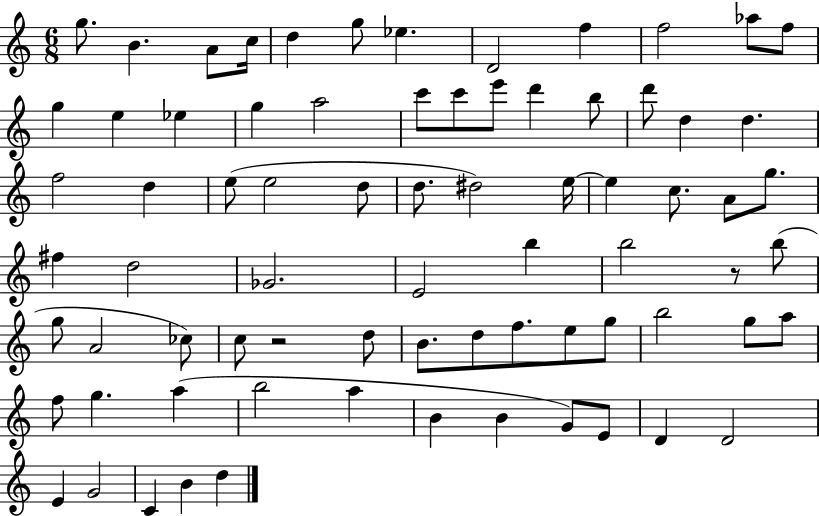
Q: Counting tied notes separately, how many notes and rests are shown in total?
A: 75